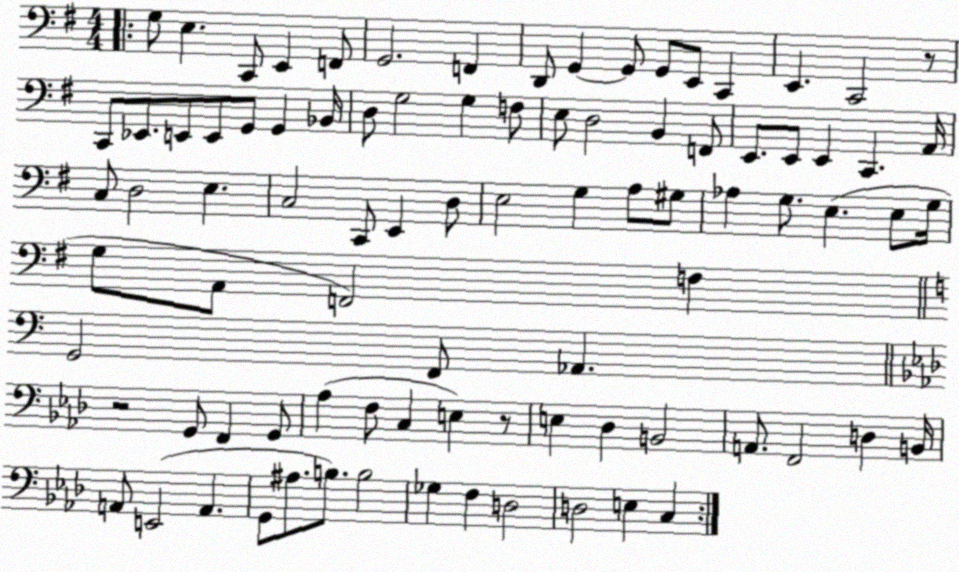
X:1
T:
M:4/4
L:1/8
K:G clef=bass
|: G, E,3 C,, E,,2 =F,, | G,,6 =F,,2 | D,, G,,2- G,, G,, E,, C,,2 | E,,3 C,,4 z |
C,, _E,,3/2 =E,, =E,, G,, G,,2 _B,,/2 | D, G,4 G,2 =F, | E, D,4 B,,2 =F,, | E,,3/2 E,, E,,2 C,,3 A,,/2 |
C, D,4 E,3 | C,4 C,, E,,2 D, | E,4 G,2 A, ^G, | _A,2 G,3/2 (E,3 E, G,/2 |
G, A,, =F,,4) =F,2 ||
K:C clef=bass
G,,4 F,, _A,,3 ||
K:Ab clef=bass
z4 G,, F,,2 G,, | (A,2 F, C,2 =E,2) z | =E,2 D,2 =B,,4 | =A,,3/2 F,,4 =D,2 =B,,/2 |
=A,, (=E,,4 =A,,3 | G,, ^A,3/2 =B,3/2) =B,4 | _G,2 F,2 =D,4 | =D,4 =E,2 C,2 :|